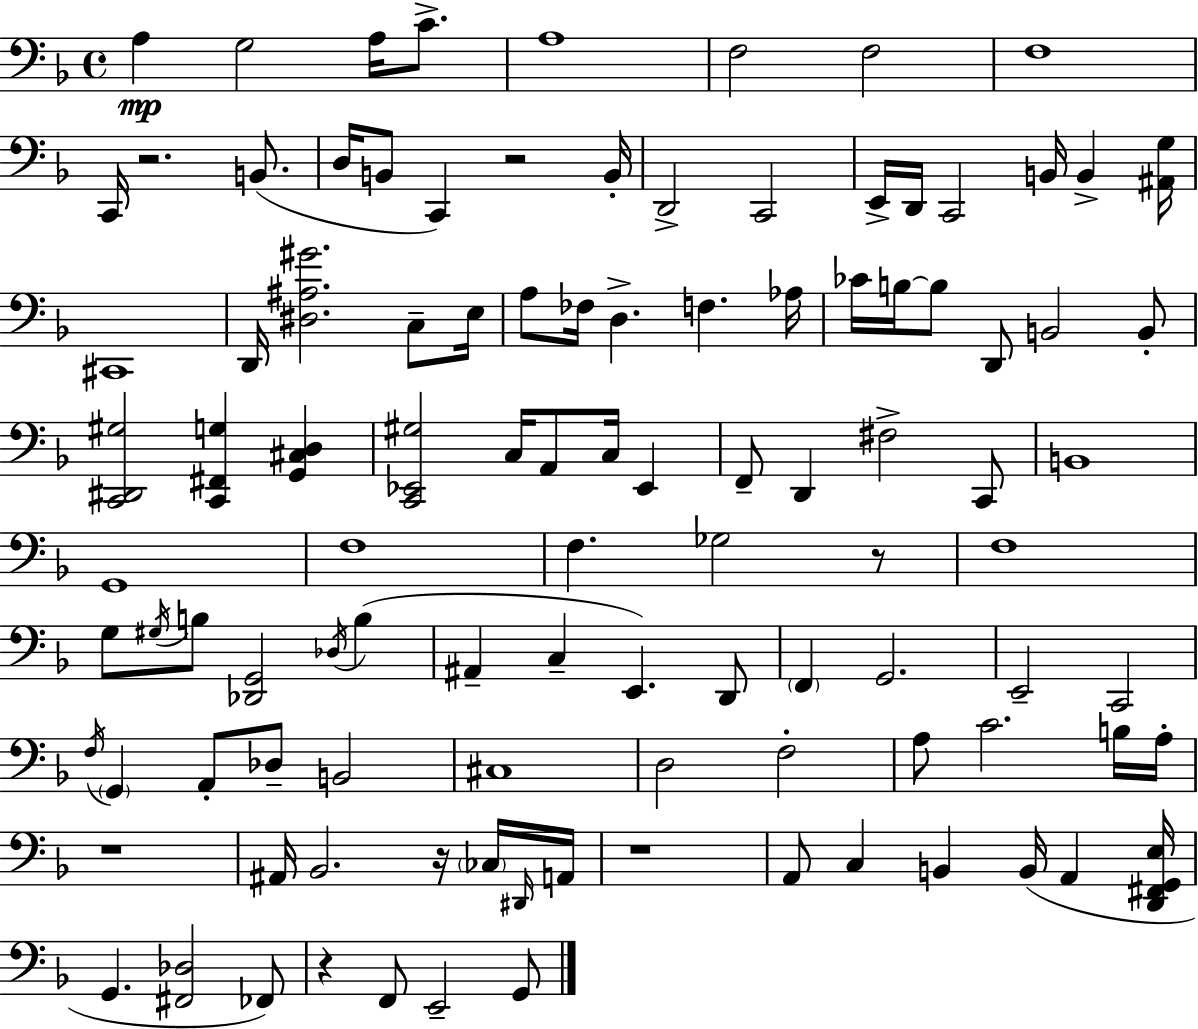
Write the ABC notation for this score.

X:1
T:
M:C
L:1/8
K:F clef=bass
!mp!A,2 G,4 A,/2 !accent!C3/2 | A,8 | F,4 F,4 | F,8 |
C,,/2 z6 (=B,,3/2 | D,/2 =B,, C,,2) z4 .=B,,/2 | !accent!D,,4 C,,4 | !accent!E,,/2 D,,/2 C,,4 =B,,/2 !accent!=B,,2 [^A,,G,]/2 |
^C,,8 | D,,/2 [^D,^A,^G]6 !tenuto!C, E,/2 | A, _F,/2 !accent!D,3 =F,3 _A,/2 | _C/2 =B,/2- =B, D,, =B,,4 .=B,, |
[C,,^D,,^G,]4 [C,,^F,,=G,]2 [=G,,^C,=D,]2 | [C,,_E,,^G,]4 C,/2 A,, C,/2 _E,,2 | !tenuto!F,, D,,2 !accent!^F,4 C,, | =B,,8 |
G,,8 | F,8 | F,3 _G,4 z | F,8 |
G, {/^G,/2} =B, [_D,,=G,,]4 {/_D,/2} (=B,2 | !tenuto!^A,,2 !tenuto!C,2 E,,3) D,, | F,,2 G,,6 | !tenuto!E,,4 C,,4 |
{/F,/2} G,,2 .A,, !tenuto!_D, =B,,4 | ^C,8 | D,4 .F,4 | A, C6 =B,/2 .A,/2 |
z8 | ^A,,/2 B,,6 z/2 _C,/2 {^D,,/2} =A,,/2 | z8 | A,, C,2 =B,,2 (=B,,/2 A,,2 [D,,^F,,G,,E,]/2 |
G,,3 [^F,,_D,]4 _F,,) | z2 F,, !tenuto!E,,4 G,, |]